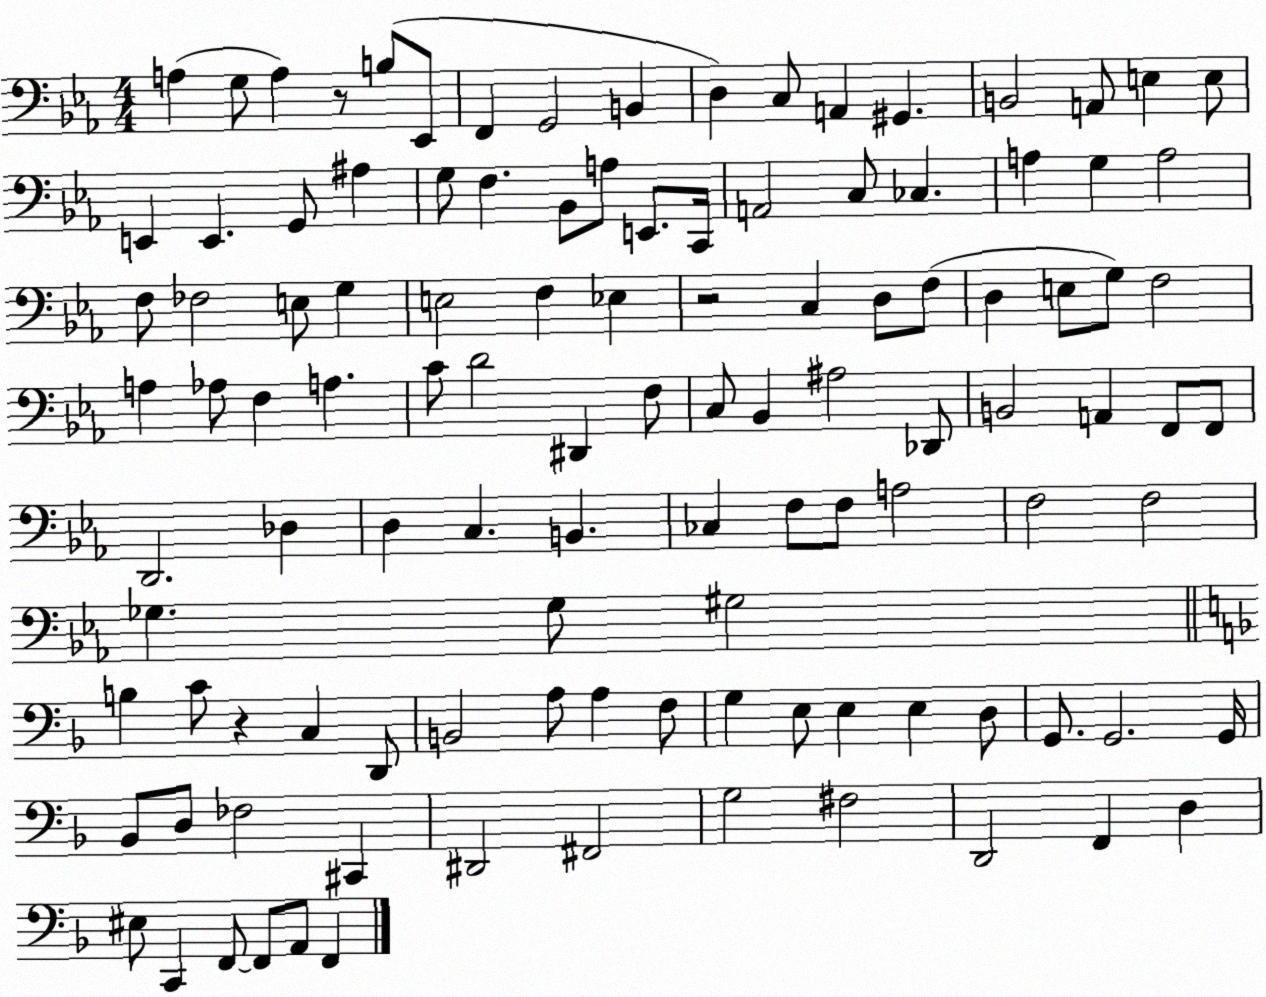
X:1
T:
M:4/4
L:1/8
K:Eb clef=bass
(=A,2 G, =A,2) z (=B, E,, | F,,2 G,,4 =B,,2 | D,2) C, =A,,2 ^G,,3 | =B,,4 =A,, =E,2 =E, |
=E,,2 =E,,3 G,, ^A,2 | G, F,3 B,, =A, =E,,3/2 C,,/2 | =A,,4 C, _C,3 | =A,2 G,2 =A,4 |
F, _F,4 =E, G,2 | =E,4 F,2 _E,2 | z4 C,2 D, (F, | D,2 =E, G,) F,4 |
=A,2 _A, F,2 =A,3 | C D4 ^D,,2 F, | C, B,,2 ^A,4 _D,, | =B,,4 =A,,2 F,, F,, |
D,,6 _D,2 | D,2 C,3 =B,,3 | _C,2 F, F, =A,4 | F,4 F,4 |
_G,3 _G, ^G,4 ||
K:F clef=bass
=B,2 C z2 C,2 D,, | =B,,4 A, A,2 F, | G,2 E, E,2 E,2 D, | G,,3/2 G,,6 G,,/2 |
B,, D, _F,4 ^C,,2 | ^D,,4 ^F,,4 | G,4 ^F,4 | D,,4 F,,2 D,2 |
^E, C,,2 F,,- F,, A,, F,,2 |]